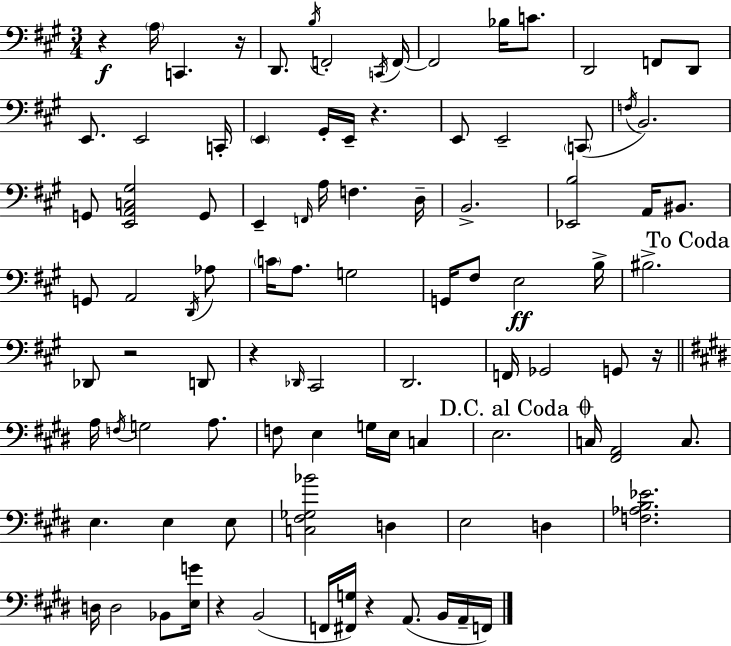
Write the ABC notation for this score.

X:1
T:
M:3/4
L:1/8
K:A clef=bass
!f!z2 A,/2 =C,,3 z/2 | D,,3/2 {/B,/2} .=F,,4 {/=C,,/2} =F,,/2- | =F,,4 _B,/2 =C3/2 | D,,4 =F,, D,, |
E,,3/2 E,,4 .=C,,/2 | E,,2 .G,,/2 !tenuto!E,,/2 z3 | E,, !tenuto!E,,4 (=C,, | {/=F,/2} B,,6) |
=G,, [E,,A,,=C,^G,]4 =G,, | !tenuto!E,,2 {=F,,/2} A,/2 =F,3 !tenuto!D,/2 | !accent!B,,6 | [_E,,B,]4 A,,/2 ^B,,3/2 |
=G,, A,,4 {/D,,/2} _A, | =C/2 A,3/2 =G,4 | =G,,/2 F, !ff!E,4 !accent!B,/2 | !accent!^B,6 "^To Coda"|
_D,, z4 =D,, | z2 {_D,,/2} C,,4 | D,,6 | =F,,/2 _G,,4 =G,, z/2 ||
K:E clef=bass
A,/2 {/=F,/2} =G,4 A,3/2 | =F, E,2 =G,/2 E,/2 =C,2 | E,6 "^D.C. al Coda"| !coda!=C,/2 [F,,A,,]4 =C,3/2 |
E,3 E,2 E, | [=C,F,_G,_B]4 =D,2 | E,4 =D,2 | [=F,_A,B,_E]6 |
=D,/2 =D,4 _B,, [E,=G]/2 | z2 (B,,4 | =F,,/2 [^F,,=G,]/2) z2 (A,,3/2 B,,/2 !tenuto!A,,/2 =F,,/2) |]